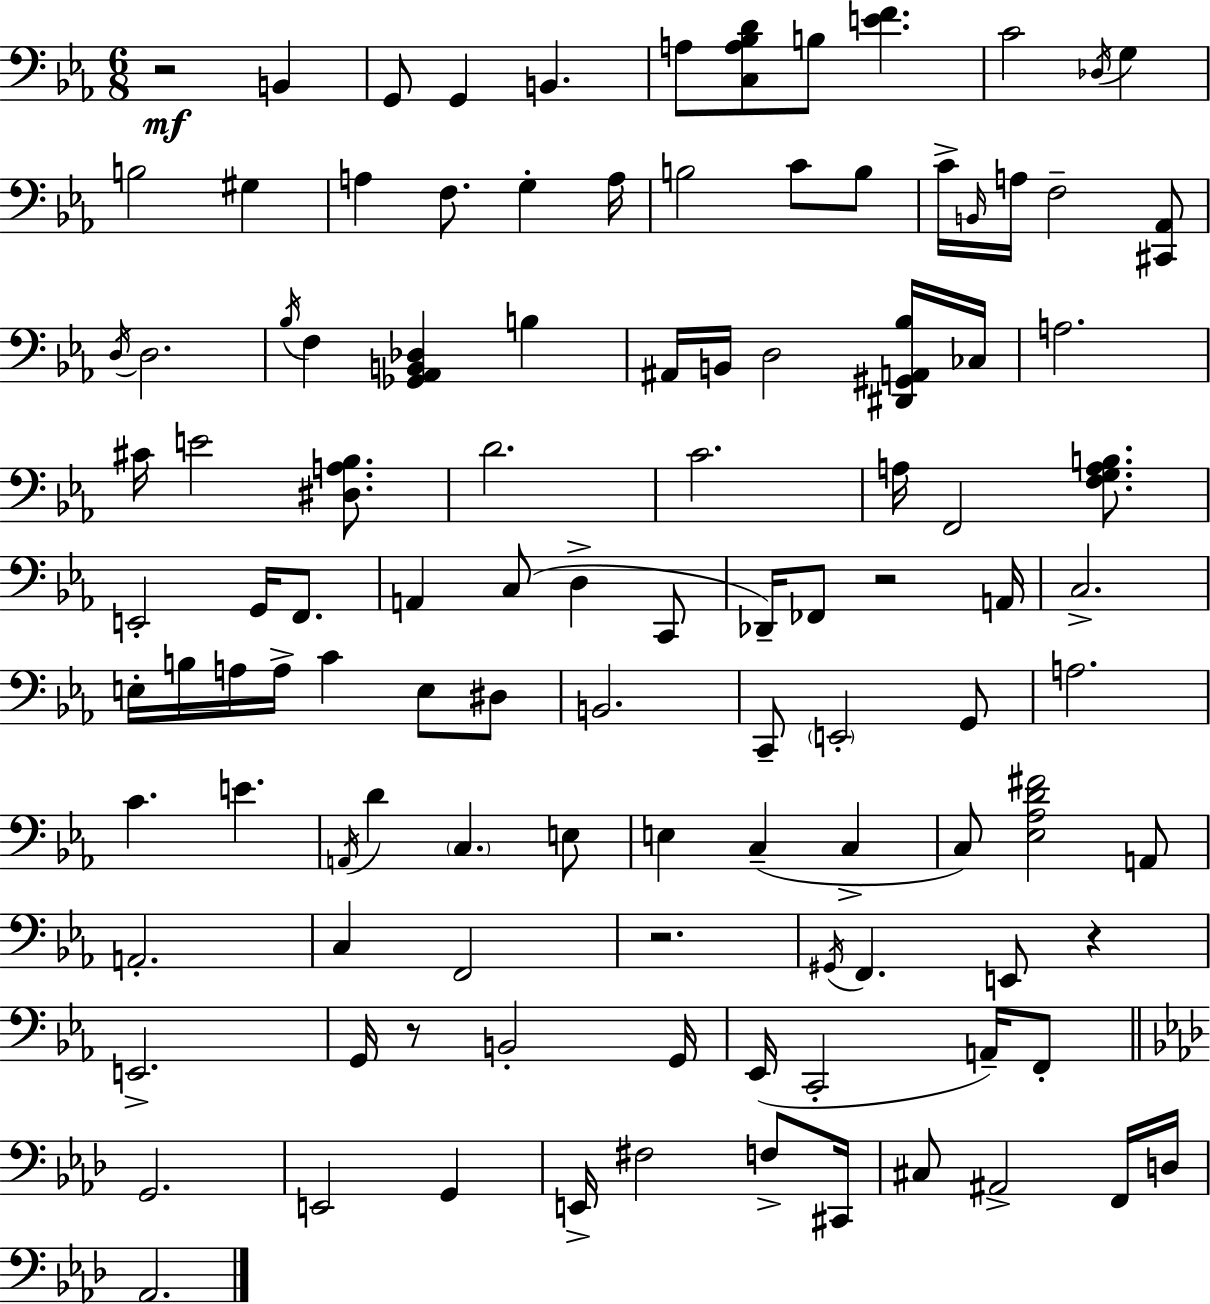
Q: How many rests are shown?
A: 5